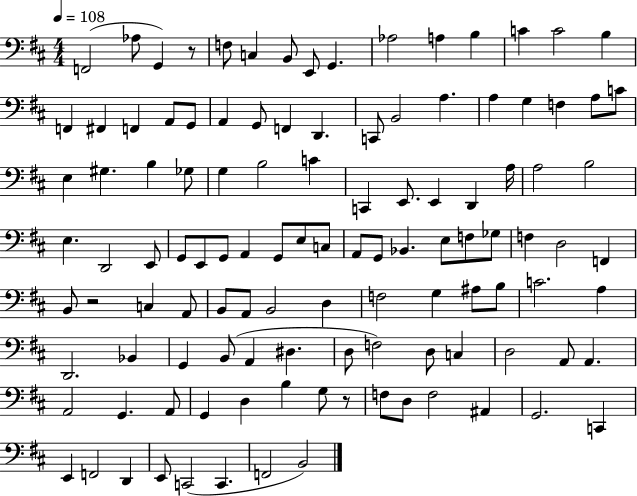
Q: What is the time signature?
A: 4/4